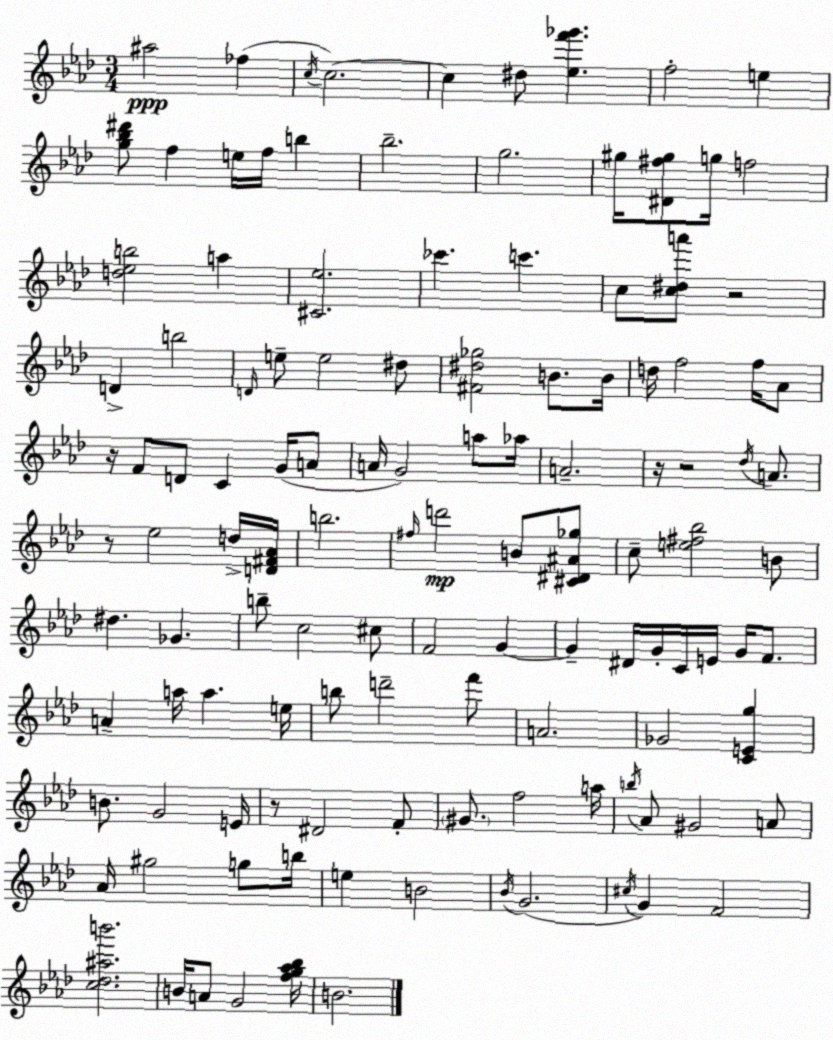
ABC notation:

X:1
T:
M:3/4
L:1/8
K:Ab
!ppp!^a4 (_f2 | {/c/2} c6-) | c2 ^d [ef'_g']3 | .f4 =e2 |
[gb^d'] f2 =e/2 f/2 =b2 | !tenuto!b6 | g6 | ^g/2 [^D^f^g] =g/2 =f4 |
[=de=b]4 =a2 | [^Ce]6 | _c'3 =c'3 | c [c^d=a'] z4 |
!accent!=D2 =b4 | {=D/2} !tenuto!=e =e4 ^d | [^F^d_g]4 =B3/2 =B/2 | =d/2 f4 f/2 A |
z/2 F =D C2 (G/2 =A | =A/2 G4) =a _a/2 | !tenuto!=A6 | z/2 z4 {/d/2} =A3/2 |
z e4 !accent!=d/2 [=D^FA]/2 | =b6 | {^f/2} !mp!=d'4 =B [^C^D^A_g] | !tenuto!c [=e^fb]4 =B |
^d3 _G3 | !tenuto!=b c4 ^c | F4 G2- | !tenuto!G2 ^D/2 .G/2 C/2 =E/2 G/2 F3/2 |
!tenuto!=A2 =a/2 =a3 =e/2 | =b !tenuto!=d'4 f' | =A6 | _G4 [C=E=g]2 |
=B3/2 G4 =E/2 | z ^D4 .F | ^G3/2 f4 =a/2 | {/=b/2} A ^G4 =A |
A/2 ^g4 =g =b/2 | =e2 =B4 | {/B/2} (G6 | {/^c/2} G2) F4 |
[cd^a=b']6 | =B/2 =A G4 [fg_a_b]/2 | =B6 |]